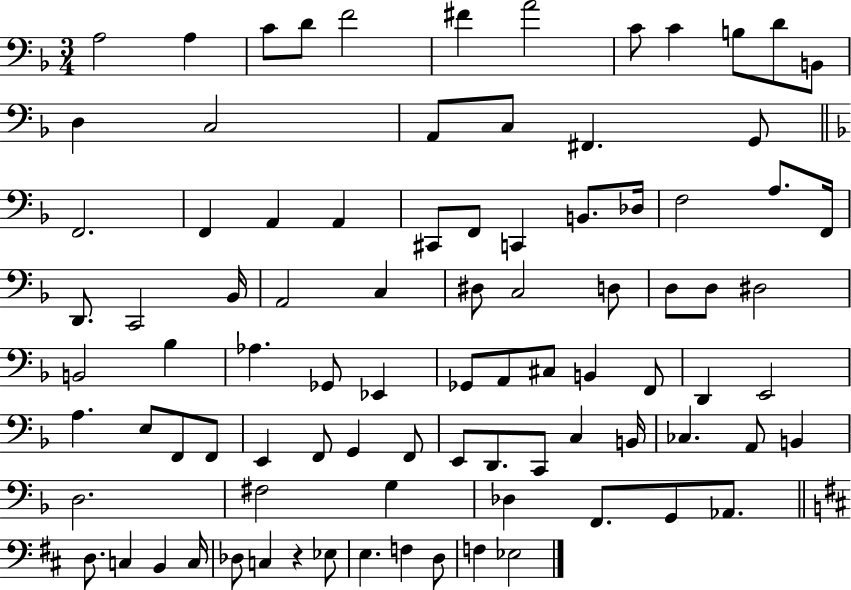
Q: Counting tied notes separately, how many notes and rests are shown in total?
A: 89